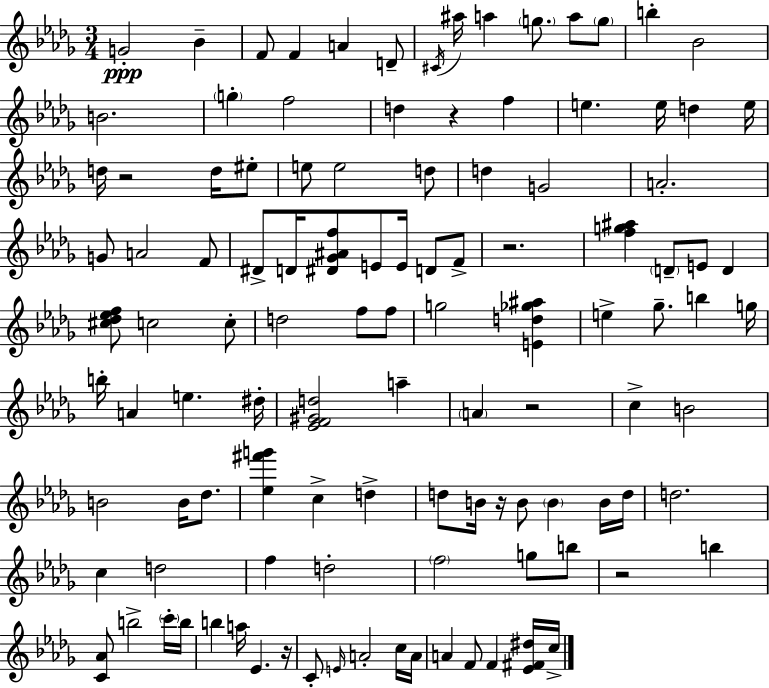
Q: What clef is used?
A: treble